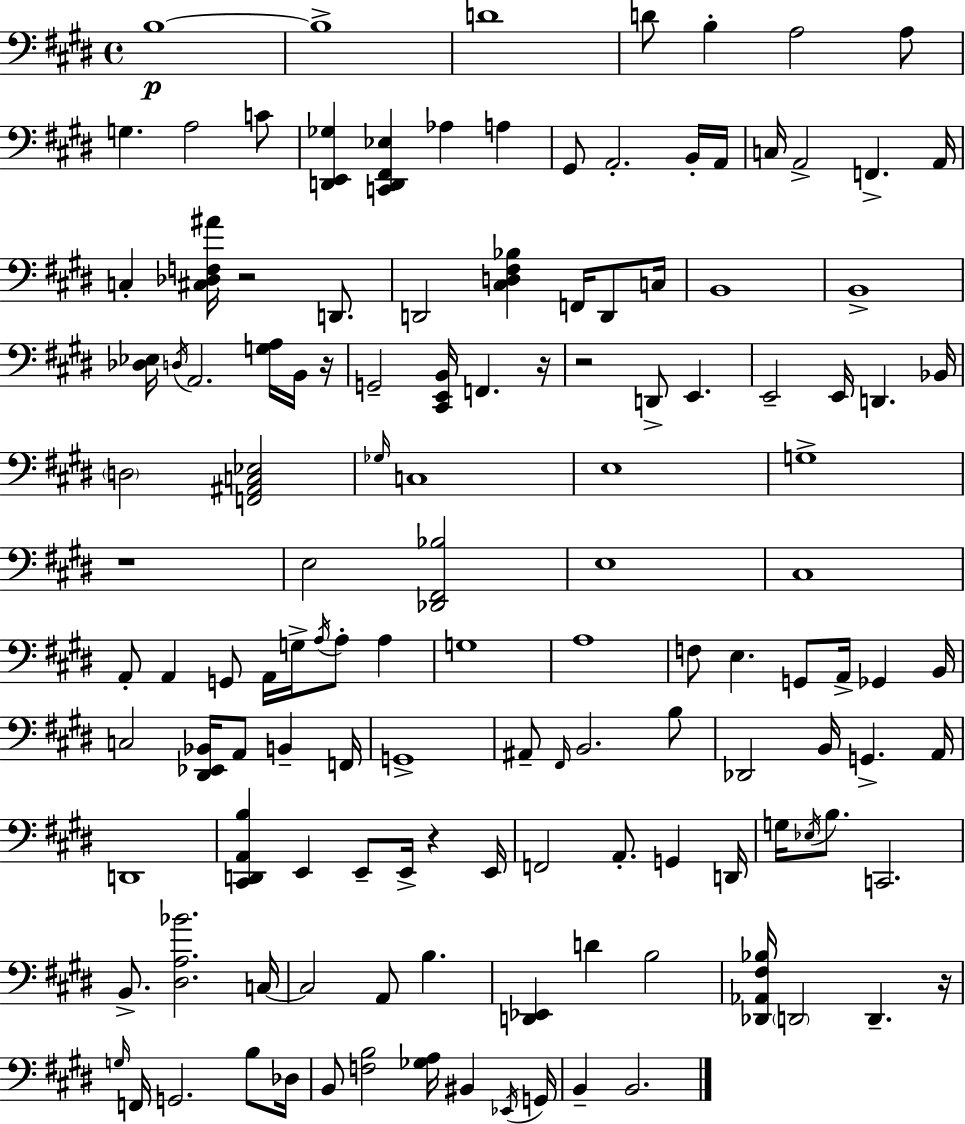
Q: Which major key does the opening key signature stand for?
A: E major